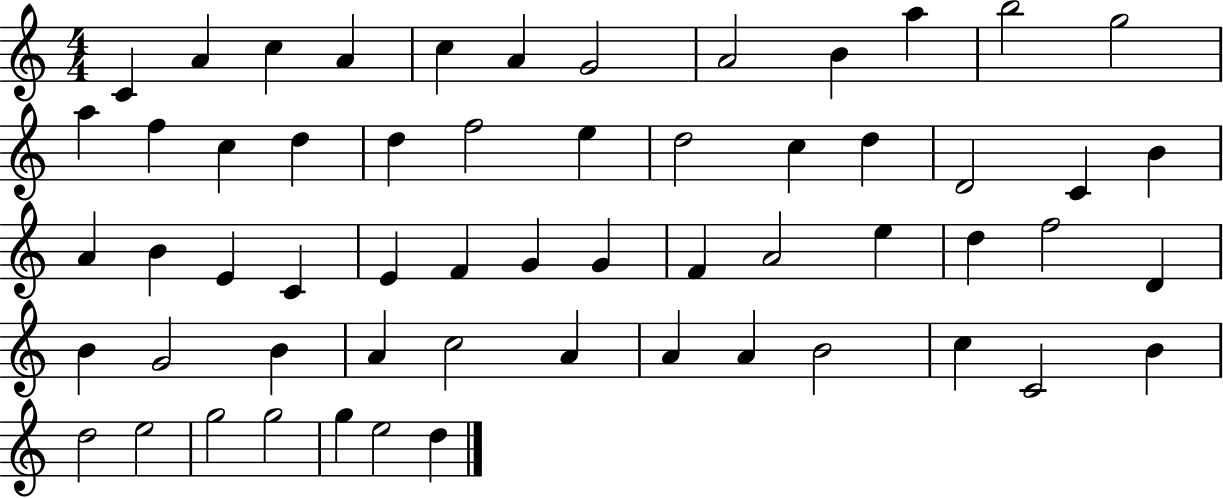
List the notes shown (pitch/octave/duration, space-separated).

C4/q A4/q C5/q A4/q C5/q A4/q G4/h A4/h B4/q A5/q B5/h G5/h A5/q F5/q C5/q D5/q D5/q F5/h E5/q D5/h C5/q D5/q D4/h C4/q B4/q A4/q B4/q E4/q C4/q E4/q F4/q G4/q G4/q F4/q A4/h E5/q D5/q F5/h D4/q B4/q G4/h B4/q A4/q C5/h A4/q A4/q A4/q B4/h C5/q C4/h B4/q D5/h E5/h G5/h G5/h G5/q E5/h D5/q